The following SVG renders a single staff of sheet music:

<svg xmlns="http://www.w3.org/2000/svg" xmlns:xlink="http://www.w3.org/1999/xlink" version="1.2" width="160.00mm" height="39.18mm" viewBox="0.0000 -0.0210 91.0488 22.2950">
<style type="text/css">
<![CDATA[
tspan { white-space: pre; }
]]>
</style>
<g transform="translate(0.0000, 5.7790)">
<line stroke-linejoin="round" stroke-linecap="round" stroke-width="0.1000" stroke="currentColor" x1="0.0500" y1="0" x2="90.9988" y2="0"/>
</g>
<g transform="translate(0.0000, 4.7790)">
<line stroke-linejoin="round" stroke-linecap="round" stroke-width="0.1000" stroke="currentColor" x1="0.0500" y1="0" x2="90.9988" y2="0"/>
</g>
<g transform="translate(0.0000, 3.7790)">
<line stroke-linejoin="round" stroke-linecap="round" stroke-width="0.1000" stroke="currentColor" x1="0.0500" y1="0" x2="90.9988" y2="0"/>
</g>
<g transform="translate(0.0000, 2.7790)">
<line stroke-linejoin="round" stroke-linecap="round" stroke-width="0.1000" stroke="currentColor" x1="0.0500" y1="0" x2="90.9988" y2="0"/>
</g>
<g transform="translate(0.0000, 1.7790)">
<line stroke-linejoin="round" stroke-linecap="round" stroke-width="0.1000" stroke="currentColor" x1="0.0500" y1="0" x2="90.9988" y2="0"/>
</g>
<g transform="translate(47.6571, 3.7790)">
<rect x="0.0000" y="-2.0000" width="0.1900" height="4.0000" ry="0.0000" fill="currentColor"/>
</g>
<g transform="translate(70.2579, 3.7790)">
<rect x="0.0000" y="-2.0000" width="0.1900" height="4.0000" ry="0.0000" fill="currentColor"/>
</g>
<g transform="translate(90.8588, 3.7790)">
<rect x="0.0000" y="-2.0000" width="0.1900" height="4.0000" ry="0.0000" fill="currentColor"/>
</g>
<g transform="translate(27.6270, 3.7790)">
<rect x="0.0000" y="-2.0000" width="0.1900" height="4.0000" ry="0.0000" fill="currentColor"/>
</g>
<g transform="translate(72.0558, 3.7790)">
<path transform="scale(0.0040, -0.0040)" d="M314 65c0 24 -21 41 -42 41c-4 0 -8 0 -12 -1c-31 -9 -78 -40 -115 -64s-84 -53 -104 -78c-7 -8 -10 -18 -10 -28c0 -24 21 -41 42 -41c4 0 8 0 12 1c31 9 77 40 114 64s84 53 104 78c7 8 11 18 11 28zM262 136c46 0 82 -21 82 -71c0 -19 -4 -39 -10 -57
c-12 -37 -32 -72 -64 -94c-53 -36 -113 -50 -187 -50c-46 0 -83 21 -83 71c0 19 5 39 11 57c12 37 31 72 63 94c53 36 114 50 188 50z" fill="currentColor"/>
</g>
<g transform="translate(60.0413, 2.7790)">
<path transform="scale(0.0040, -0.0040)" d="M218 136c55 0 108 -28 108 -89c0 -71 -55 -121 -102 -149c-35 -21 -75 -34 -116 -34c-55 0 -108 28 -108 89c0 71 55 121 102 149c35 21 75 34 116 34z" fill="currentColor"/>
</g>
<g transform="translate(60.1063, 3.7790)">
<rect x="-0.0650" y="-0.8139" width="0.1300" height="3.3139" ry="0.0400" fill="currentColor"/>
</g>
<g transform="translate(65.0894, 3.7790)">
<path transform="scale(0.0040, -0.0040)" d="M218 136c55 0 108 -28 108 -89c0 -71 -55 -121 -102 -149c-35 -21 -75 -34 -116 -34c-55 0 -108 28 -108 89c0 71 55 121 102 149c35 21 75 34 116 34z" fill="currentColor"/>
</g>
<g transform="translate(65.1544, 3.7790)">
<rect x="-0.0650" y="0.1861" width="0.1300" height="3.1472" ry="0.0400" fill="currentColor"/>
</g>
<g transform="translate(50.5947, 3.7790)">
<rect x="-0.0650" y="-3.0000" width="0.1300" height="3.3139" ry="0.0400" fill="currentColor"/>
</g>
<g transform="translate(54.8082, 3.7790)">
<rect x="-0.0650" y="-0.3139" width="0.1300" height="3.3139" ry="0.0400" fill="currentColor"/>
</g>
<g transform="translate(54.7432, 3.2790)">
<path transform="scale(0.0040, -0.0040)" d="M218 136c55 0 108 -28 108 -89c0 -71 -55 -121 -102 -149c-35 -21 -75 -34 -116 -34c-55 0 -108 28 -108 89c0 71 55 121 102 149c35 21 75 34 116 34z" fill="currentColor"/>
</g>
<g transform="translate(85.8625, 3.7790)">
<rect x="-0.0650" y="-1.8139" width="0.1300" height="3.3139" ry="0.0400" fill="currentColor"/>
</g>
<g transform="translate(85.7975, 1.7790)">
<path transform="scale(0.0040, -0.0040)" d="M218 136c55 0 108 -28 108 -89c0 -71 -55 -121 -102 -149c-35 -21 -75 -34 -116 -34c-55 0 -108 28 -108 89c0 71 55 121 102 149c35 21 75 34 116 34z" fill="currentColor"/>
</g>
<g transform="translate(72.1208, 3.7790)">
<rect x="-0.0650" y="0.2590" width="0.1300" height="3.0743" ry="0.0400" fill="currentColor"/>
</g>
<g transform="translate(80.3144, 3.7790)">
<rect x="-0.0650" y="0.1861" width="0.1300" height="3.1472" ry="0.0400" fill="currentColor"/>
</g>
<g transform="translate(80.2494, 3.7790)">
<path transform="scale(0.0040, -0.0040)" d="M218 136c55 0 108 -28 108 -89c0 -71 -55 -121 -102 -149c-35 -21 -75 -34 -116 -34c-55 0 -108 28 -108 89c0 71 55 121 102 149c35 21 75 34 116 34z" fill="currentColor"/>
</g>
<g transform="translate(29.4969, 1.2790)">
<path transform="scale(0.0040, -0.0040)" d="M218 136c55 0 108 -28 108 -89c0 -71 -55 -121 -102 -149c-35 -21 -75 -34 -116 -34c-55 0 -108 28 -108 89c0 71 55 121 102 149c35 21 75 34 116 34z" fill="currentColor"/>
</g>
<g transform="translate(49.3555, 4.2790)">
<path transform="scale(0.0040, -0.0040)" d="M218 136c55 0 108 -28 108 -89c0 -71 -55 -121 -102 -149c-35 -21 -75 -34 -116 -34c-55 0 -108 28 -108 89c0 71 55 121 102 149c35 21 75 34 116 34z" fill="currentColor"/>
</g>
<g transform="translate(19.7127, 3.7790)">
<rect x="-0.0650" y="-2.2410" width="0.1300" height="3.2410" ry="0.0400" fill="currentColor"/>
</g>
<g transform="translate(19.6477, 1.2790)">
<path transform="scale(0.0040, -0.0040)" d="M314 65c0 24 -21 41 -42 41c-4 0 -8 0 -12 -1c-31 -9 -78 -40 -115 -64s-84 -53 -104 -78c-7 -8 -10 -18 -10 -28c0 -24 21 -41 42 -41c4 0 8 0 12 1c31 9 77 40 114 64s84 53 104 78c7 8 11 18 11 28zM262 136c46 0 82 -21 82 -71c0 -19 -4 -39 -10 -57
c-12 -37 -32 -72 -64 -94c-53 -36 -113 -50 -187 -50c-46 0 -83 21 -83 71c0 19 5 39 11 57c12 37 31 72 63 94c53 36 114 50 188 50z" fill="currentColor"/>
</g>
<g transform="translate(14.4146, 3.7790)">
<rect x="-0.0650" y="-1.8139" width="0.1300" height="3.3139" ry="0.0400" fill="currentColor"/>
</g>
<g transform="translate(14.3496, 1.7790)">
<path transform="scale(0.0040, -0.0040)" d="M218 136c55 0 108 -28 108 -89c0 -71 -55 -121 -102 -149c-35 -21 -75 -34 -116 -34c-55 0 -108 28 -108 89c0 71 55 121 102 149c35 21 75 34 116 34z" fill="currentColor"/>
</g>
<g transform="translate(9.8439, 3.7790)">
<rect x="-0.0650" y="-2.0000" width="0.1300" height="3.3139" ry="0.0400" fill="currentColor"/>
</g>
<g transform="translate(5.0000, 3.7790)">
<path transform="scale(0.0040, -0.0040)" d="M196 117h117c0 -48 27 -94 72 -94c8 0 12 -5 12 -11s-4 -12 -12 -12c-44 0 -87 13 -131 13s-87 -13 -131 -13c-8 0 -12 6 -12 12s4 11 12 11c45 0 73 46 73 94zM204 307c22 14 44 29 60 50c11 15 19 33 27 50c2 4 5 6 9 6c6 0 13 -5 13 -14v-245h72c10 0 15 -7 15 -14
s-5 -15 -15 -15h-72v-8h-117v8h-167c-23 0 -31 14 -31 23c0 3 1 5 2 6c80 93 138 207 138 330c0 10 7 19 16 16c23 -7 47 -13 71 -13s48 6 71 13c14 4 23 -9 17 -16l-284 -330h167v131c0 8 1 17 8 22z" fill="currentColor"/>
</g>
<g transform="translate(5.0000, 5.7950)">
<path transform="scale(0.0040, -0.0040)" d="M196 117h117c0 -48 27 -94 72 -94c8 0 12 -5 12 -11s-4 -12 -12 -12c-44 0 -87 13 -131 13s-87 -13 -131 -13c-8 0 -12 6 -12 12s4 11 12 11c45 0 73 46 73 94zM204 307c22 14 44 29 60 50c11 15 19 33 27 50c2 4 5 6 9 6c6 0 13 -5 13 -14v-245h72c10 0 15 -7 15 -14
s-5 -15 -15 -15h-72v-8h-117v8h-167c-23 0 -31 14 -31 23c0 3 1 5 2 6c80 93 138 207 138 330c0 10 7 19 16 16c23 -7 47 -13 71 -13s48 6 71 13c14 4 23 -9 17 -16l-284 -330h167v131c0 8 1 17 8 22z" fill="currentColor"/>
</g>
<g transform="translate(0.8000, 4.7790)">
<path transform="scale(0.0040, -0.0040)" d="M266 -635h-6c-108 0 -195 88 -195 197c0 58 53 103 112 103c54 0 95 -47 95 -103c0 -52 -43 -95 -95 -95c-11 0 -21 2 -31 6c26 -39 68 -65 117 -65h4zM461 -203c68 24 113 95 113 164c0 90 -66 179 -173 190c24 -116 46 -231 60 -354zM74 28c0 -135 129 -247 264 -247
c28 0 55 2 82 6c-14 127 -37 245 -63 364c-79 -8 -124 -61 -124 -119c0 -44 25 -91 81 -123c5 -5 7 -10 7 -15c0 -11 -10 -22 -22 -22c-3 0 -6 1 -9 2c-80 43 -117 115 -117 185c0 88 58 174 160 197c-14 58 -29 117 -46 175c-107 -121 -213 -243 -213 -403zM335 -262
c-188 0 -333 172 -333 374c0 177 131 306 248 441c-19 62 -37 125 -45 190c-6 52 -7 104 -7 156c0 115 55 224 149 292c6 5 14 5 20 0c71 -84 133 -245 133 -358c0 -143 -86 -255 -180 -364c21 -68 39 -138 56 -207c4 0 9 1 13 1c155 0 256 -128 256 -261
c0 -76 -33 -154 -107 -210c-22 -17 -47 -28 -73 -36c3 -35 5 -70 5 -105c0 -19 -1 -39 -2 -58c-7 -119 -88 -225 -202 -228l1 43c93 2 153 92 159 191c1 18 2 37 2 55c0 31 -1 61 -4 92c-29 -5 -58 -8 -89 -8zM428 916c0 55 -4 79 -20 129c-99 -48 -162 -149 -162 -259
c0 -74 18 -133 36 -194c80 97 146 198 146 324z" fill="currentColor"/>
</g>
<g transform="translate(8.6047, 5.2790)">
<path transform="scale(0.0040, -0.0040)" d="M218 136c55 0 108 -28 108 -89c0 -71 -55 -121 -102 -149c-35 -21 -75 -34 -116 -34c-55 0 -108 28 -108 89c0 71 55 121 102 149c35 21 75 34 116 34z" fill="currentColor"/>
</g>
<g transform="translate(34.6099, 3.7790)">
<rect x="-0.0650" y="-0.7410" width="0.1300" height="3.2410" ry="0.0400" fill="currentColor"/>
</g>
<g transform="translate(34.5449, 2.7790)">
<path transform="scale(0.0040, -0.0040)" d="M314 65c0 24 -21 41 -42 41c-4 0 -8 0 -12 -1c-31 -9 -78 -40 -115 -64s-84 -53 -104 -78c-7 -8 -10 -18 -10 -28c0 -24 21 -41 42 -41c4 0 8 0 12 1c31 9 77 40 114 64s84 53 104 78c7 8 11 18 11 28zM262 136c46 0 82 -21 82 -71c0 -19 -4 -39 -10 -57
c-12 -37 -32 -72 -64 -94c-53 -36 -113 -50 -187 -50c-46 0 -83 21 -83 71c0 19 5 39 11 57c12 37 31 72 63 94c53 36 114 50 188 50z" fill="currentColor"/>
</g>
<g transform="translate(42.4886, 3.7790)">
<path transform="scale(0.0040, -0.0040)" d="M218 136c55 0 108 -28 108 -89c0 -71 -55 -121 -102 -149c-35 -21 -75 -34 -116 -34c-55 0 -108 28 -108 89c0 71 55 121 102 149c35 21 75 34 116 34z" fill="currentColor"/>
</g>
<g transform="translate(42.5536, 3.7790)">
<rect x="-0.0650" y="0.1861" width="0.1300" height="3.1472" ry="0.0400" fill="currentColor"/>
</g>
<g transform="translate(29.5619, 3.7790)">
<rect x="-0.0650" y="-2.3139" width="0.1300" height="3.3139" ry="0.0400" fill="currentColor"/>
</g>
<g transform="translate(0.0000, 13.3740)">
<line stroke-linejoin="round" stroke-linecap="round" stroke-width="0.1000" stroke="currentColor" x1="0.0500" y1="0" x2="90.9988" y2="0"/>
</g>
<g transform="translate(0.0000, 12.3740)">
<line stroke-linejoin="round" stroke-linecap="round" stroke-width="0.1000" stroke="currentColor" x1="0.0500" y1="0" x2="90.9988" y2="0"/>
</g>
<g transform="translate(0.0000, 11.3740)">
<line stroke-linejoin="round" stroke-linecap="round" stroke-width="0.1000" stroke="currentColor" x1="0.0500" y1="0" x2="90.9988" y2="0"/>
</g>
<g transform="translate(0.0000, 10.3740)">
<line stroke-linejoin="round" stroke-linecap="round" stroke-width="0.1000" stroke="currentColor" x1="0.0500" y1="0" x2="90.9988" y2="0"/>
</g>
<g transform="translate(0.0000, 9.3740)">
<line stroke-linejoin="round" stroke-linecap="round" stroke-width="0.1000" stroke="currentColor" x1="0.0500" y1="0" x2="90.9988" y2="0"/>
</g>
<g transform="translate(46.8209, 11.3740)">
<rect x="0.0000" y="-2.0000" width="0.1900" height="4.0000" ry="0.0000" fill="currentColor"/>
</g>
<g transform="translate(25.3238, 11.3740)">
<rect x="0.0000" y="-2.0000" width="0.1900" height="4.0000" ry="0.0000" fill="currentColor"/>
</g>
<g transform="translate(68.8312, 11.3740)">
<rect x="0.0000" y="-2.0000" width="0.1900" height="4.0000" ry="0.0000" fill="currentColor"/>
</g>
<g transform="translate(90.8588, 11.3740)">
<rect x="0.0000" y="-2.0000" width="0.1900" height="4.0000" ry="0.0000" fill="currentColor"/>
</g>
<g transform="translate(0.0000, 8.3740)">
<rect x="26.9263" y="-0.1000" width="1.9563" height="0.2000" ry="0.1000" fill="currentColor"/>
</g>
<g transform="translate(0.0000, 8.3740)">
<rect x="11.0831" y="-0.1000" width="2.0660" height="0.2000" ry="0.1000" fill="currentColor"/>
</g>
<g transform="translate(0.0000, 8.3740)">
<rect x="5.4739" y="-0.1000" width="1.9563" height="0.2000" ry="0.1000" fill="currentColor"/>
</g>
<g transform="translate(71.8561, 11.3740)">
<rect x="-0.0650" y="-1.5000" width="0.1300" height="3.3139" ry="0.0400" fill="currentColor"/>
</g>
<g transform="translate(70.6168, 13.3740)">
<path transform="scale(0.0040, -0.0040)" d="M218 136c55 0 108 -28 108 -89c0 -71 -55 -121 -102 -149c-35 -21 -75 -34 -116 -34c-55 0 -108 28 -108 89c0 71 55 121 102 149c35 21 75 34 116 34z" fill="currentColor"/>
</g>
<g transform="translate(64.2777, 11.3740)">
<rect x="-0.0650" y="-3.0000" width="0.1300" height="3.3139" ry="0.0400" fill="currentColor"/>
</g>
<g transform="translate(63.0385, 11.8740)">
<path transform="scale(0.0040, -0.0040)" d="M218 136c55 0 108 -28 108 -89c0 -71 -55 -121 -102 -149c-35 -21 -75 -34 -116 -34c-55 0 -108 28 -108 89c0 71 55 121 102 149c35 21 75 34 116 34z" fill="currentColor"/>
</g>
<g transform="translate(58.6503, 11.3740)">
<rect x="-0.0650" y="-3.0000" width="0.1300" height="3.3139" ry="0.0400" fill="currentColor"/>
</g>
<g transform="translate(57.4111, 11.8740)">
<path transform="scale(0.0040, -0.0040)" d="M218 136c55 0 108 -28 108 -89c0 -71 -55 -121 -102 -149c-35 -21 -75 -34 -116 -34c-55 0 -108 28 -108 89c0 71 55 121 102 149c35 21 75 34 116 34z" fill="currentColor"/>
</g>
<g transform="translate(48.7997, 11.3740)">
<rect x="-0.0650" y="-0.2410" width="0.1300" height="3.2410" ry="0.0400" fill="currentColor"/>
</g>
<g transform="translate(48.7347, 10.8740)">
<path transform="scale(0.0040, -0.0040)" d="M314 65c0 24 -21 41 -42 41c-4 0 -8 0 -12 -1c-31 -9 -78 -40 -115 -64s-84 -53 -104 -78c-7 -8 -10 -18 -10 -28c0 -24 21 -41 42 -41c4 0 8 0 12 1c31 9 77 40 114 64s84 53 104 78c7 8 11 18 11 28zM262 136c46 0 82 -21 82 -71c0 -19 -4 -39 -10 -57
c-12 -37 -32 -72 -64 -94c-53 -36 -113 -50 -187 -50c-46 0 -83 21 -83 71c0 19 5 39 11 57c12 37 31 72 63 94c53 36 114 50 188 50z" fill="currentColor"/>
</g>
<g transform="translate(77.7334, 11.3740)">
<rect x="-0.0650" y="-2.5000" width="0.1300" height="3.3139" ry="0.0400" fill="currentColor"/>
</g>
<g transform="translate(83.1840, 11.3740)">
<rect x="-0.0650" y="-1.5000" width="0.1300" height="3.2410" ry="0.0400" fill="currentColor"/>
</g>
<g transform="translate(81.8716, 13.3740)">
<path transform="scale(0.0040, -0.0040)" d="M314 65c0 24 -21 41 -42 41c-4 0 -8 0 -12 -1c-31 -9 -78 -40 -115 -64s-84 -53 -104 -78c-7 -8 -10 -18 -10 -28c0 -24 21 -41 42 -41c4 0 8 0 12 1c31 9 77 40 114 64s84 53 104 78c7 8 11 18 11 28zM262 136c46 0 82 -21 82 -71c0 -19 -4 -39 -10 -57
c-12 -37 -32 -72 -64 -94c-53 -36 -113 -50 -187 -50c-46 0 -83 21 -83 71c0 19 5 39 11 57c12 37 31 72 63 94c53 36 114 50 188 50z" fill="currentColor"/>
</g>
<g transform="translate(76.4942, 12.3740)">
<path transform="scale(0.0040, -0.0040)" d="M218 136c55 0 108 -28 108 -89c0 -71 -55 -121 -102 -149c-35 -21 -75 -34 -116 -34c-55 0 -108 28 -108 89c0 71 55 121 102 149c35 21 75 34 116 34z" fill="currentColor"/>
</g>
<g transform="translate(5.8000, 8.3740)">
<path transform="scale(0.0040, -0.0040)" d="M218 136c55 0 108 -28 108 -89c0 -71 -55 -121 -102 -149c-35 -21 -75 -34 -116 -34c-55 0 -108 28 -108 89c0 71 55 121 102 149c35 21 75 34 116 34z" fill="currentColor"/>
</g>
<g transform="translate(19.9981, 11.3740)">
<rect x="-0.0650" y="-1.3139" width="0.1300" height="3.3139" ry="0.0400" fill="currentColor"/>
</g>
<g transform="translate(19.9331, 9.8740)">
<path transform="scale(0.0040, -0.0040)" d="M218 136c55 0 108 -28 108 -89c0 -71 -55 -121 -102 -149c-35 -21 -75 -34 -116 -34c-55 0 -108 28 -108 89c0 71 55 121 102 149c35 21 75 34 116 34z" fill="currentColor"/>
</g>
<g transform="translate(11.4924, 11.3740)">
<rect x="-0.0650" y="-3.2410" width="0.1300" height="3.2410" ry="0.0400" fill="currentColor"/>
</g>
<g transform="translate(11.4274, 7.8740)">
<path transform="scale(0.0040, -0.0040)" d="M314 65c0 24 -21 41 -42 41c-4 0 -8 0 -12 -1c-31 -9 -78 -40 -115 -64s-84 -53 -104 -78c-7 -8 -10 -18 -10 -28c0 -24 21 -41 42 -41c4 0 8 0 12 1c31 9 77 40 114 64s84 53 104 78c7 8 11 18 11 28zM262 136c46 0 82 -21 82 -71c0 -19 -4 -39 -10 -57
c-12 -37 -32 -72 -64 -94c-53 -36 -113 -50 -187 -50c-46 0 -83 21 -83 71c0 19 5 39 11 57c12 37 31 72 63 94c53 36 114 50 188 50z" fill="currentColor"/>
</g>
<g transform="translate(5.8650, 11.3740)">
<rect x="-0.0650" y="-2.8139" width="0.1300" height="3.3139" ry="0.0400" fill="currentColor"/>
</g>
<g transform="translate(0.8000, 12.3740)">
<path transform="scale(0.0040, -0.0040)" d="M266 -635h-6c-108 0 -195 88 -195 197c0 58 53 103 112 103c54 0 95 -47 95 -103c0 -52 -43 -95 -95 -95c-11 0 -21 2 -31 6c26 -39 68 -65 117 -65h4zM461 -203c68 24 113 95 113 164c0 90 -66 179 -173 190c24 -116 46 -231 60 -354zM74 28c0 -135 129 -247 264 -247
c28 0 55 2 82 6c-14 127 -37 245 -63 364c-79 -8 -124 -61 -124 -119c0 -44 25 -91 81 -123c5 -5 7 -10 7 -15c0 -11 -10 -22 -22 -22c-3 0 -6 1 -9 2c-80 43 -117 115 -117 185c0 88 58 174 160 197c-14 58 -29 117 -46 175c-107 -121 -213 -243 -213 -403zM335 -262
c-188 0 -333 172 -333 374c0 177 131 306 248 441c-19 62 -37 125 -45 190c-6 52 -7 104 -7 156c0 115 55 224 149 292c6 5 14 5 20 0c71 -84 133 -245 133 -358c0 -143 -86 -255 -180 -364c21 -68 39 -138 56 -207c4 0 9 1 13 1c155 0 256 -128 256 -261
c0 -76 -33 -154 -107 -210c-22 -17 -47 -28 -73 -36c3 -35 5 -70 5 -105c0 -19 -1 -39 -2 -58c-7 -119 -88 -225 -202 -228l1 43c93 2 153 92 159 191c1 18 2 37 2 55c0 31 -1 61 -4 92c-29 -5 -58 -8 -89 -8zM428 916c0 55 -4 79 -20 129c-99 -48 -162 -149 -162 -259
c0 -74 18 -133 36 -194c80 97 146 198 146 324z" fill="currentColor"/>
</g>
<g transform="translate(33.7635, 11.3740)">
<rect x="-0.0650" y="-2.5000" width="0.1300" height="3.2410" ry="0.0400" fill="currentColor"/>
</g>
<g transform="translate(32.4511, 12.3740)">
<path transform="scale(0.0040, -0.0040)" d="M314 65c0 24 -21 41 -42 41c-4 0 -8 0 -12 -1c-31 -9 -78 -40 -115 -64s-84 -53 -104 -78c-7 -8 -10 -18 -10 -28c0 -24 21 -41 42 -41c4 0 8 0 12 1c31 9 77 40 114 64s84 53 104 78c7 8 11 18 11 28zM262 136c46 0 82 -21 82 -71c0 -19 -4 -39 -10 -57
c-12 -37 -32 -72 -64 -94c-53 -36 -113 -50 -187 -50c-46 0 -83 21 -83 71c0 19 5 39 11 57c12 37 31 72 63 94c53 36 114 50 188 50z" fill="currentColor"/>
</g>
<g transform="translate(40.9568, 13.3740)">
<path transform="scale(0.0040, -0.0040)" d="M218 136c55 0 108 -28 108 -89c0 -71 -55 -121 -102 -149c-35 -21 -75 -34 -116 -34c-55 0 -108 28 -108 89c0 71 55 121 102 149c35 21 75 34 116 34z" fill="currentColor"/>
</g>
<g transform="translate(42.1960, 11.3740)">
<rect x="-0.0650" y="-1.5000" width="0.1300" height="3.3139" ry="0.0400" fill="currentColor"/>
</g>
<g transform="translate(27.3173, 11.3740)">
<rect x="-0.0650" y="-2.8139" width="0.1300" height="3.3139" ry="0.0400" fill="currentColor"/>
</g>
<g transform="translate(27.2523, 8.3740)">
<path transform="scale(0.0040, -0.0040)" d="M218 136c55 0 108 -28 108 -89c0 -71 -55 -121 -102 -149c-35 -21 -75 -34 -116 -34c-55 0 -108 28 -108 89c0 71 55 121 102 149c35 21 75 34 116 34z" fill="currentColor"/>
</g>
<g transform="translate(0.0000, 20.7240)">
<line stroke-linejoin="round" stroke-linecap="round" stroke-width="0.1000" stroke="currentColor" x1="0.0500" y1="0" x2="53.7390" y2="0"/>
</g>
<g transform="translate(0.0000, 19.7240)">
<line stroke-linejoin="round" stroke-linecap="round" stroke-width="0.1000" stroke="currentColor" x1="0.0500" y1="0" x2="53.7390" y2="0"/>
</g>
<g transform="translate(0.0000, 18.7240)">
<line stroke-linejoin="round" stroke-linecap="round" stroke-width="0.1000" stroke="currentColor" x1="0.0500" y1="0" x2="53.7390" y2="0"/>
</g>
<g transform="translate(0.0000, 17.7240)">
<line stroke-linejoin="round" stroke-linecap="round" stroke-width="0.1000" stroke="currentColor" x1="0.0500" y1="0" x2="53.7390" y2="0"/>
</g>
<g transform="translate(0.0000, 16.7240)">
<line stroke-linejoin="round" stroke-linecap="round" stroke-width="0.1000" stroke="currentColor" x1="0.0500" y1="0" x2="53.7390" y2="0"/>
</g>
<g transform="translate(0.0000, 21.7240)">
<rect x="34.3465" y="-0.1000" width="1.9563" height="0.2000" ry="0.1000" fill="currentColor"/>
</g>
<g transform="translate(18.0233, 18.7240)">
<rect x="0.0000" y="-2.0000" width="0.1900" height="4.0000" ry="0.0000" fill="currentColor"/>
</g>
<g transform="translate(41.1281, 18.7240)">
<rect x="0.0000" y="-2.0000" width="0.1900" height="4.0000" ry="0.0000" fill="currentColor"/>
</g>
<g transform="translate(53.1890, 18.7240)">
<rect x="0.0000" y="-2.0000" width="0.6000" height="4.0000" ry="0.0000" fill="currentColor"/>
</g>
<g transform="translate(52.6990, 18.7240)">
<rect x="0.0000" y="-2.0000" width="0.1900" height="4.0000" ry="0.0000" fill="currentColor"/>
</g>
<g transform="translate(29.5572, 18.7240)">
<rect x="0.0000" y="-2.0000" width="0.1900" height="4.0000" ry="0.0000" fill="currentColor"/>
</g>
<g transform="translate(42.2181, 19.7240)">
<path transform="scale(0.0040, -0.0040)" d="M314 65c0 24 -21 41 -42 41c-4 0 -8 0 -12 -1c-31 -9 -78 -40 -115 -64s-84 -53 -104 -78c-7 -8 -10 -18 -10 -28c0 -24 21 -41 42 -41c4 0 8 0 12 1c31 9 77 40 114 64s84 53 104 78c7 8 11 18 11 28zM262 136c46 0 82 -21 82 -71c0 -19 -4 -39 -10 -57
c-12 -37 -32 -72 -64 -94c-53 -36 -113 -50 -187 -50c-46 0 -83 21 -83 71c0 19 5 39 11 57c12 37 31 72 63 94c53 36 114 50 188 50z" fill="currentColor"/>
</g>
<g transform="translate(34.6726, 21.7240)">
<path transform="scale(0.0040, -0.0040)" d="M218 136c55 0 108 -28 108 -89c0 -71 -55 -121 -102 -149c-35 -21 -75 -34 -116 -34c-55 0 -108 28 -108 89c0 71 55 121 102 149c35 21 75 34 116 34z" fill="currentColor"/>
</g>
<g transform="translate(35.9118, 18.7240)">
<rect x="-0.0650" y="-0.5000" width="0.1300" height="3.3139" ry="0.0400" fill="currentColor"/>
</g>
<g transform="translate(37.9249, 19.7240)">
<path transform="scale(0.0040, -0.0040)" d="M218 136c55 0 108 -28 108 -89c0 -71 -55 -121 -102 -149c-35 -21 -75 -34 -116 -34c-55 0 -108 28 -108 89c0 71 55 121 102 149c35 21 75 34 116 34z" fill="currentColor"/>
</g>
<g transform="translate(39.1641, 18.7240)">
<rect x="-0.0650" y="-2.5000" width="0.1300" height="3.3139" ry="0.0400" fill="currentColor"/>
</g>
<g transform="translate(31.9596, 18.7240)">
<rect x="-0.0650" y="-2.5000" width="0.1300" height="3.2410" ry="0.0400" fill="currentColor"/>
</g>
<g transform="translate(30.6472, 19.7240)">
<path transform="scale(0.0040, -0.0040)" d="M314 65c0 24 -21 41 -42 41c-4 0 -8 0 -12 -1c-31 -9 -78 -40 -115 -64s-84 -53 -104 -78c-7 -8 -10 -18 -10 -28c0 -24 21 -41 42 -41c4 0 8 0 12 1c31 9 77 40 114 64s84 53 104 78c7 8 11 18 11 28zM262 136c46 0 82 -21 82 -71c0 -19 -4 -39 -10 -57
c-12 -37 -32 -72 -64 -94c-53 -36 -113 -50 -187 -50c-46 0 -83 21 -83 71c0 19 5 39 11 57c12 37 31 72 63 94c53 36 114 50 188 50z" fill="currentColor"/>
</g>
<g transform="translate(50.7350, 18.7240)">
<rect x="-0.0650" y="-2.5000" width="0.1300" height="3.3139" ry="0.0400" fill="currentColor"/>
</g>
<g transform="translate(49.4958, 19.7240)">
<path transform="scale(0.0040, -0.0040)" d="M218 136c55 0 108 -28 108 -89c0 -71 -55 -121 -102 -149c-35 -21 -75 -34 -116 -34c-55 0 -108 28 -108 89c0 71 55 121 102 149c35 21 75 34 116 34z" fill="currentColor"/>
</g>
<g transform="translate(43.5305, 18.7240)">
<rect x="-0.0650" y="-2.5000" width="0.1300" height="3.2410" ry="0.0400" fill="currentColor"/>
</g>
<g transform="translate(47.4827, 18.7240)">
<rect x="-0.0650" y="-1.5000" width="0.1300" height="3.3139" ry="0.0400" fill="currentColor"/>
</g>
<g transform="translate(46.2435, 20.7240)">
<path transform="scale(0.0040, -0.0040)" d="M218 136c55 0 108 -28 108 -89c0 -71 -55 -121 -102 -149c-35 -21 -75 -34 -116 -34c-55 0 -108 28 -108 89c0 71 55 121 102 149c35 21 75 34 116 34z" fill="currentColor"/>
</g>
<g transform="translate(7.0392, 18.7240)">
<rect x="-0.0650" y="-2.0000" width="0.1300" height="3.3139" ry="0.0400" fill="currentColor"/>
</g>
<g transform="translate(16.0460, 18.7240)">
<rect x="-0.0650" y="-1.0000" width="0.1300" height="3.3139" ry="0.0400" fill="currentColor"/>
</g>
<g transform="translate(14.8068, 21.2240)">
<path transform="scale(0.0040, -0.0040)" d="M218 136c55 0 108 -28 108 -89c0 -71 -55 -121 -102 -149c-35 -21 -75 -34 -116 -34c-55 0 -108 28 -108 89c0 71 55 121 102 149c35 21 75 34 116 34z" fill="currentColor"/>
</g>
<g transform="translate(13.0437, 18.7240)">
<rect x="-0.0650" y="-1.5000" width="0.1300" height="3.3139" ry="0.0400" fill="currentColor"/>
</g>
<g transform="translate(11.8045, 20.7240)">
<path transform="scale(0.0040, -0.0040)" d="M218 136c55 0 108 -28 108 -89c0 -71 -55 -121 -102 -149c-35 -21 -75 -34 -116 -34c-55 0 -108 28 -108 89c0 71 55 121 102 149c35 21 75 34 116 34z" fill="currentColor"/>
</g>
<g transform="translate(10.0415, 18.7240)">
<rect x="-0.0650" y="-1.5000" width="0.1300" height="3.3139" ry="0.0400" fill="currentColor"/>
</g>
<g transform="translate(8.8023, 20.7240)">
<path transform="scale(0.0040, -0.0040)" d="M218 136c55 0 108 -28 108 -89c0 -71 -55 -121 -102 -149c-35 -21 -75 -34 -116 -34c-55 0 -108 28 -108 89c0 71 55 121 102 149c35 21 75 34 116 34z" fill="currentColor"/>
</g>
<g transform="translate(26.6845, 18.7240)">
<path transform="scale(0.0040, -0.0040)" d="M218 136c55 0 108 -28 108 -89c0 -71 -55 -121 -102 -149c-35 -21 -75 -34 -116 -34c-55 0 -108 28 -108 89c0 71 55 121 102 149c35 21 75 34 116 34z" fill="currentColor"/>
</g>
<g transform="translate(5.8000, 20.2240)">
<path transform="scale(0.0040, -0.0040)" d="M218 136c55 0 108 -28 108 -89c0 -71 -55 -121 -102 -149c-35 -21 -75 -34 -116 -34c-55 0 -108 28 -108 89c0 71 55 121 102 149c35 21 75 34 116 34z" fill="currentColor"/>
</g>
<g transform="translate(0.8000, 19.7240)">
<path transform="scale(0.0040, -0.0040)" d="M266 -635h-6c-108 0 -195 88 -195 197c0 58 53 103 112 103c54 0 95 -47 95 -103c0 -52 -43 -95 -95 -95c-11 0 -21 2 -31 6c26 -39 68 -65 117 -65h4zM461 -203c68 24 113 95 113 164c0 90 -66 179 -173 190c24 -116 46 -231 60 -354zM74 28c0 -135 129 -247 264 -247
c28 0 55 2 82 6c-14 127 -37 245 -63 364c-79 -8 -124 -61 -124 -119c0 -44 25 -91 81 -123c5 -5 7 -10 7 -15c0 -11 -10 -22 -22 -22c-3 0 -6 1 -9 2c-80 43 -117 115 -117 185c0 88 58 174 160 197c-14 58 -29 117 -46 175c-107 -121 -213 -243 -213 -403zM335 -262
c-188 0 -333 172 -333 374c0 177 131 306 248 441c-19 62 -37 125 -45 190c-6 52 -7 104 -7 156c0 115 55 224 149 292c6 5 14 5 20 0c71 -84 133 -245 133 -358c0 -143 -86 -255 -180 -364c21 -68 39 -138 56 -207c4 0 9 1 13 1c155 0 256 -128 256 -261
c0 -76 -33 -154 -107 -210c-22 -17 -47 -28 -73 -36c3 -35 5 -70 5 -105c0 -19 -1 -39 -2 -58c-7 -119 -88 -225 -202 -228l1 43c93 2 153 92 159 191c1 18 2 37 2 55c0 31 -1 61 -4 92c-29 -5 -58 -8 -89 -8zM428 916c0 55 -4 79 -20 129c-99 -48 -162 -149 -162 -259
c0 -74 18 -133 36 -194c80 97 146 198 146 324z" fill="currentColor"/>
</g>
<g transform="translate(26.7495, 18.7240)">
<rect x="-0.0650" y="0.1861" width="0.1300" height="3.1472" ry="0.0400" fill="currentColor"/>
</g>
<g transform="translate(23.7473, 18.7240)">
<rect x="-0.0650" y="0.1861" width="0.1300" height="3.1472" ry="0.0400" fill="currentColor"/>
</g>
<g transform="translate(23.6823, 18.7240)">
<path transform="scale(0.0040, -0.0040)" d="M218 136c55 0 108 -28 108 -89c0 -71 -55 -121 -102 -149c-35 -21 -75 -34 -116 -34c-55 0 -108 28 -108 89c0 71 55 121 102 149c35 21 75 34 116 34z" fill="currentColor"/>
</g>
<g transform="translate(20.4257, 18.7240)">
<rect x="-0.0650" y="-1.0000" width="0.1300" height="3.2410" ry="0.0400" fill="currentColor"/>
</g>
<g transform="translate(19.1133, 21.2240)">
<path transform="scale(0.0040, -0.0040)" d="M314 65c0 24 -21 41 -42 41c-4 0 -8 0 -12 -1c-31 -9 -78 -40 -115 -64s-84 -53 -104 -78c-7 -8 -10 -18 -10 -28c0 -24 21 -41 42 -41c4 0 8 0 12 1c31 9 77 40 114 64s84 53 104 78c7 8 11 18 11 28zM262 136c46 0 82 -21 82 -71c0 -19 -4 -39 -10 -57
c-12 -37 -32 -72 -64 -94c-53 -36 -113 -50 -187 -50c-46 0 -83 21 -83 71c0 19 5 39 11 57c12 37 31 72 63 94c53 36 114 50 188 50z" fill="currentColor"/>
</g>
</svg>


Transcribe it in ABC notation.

X:1
T:
M:4/4
L:1/8
K:C
F2 f2 g4 | g2 d4 B2 | A2 c2 d2 B2 | B4 B2 f2 |
a2 b4 e2 | a2 G4 E2 | c4 A2 A2 | E2 G2 E4 |
F2 E2 E2 D2 | D4 B2 B2 | G4 C2 G2 | G4 E2 G2 |]